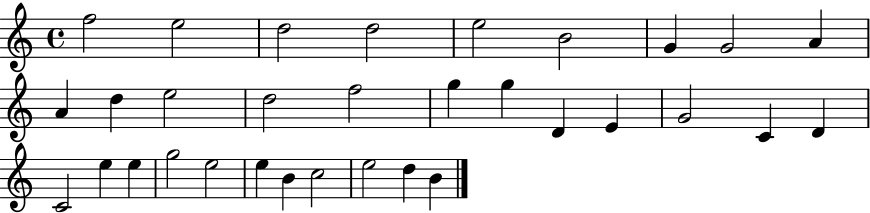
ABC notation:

X:1
T:
M:C
L:1/8
K:C
f4 e4 | d4 d4 | e4 B4 | G2 G4 A2 |
A2 d2 e4 | d4 f4 | g2 g2 D2 E2 | G4 C2 D2 |
C4 e2 e2 | g4 e4 | e2 B2 c4 | e4 d2 B2 |]